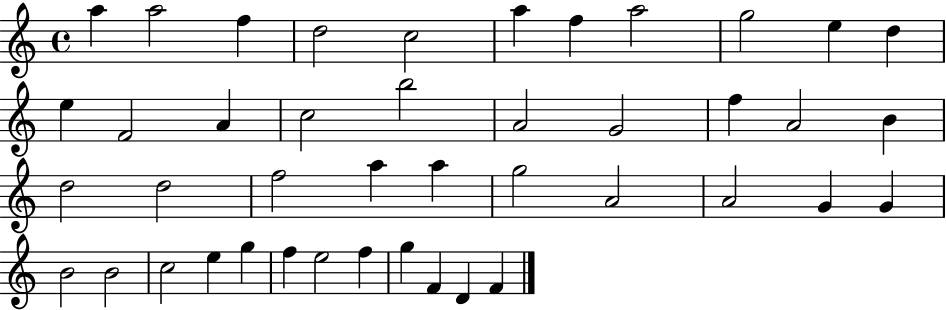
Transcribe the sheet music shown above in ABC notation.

X:1
T:
M:C
L:1/8
K:C
a2 a4 f2 | d4 c4 | a2 f2 a4 | g4 e2 d2 |
e2 F4 A2 | c4 b4 | A4 G4 | f2 A4 B2 |
d4 d4 | f4 a2 a2 | g4 A4 | A4 G2 G2 |
B4 B4 | c4 e2 g2 | f2 e4 f2 | g2 F2 D2 F2 |]